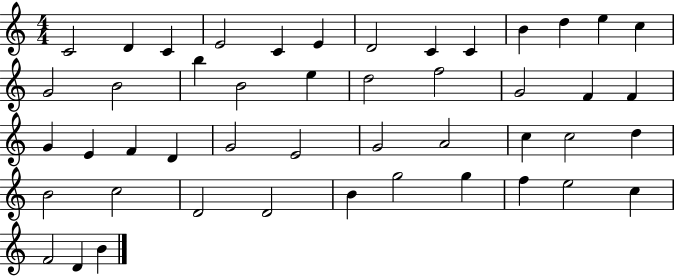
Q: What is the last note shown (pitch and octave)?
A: B4